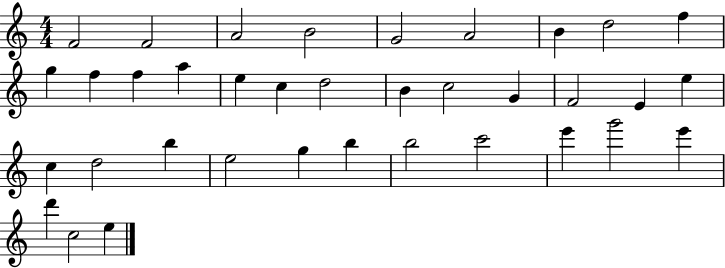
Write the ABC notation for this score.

X:1
T:
M:4/4
L:1/8
K:C
F4 F4 | A4 B4 | G4 A4 | B2 d4 f2 |
g2 f2 f2 a2 | e2 c2 d4 | B2 c4 G2 | F4 E2 e2 |
c2 d4 b2 | e4 g2 b2 | b4 c'4 | e'2 g'4 e'2 |
d'2 c4 e2 |]